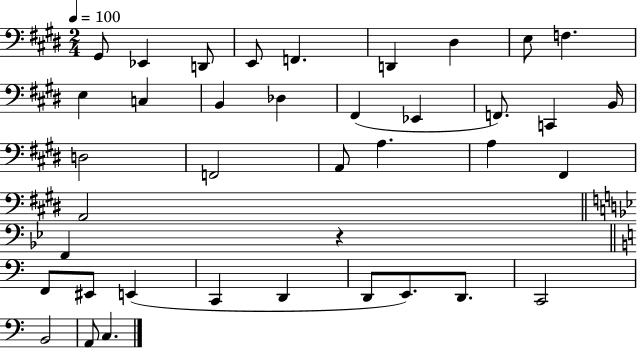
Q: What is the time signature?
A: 2/4